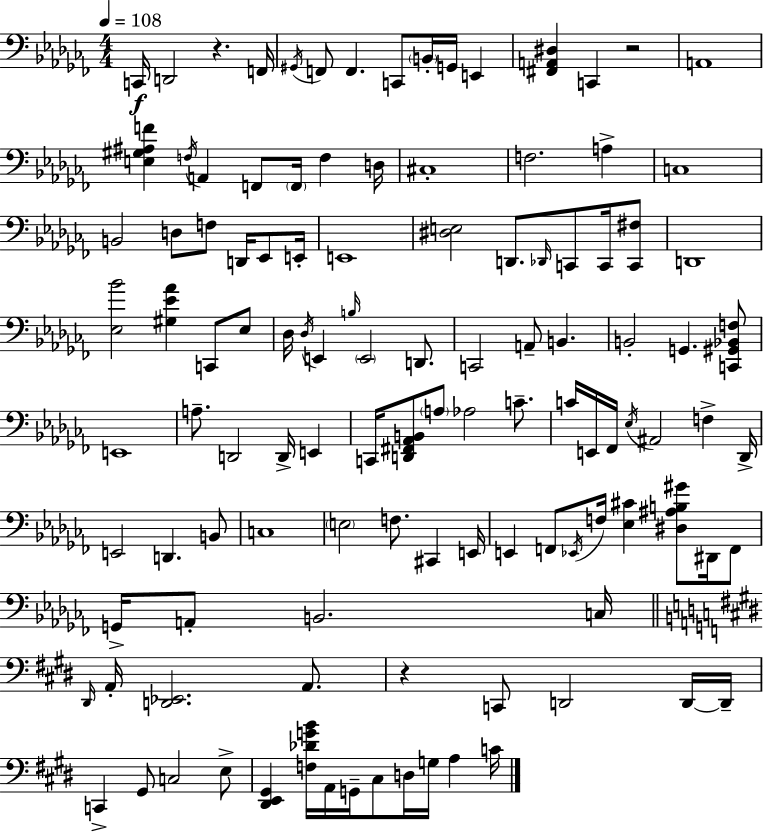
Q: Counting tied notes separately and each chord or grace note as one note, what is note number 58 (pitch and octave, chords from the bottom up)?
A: D2